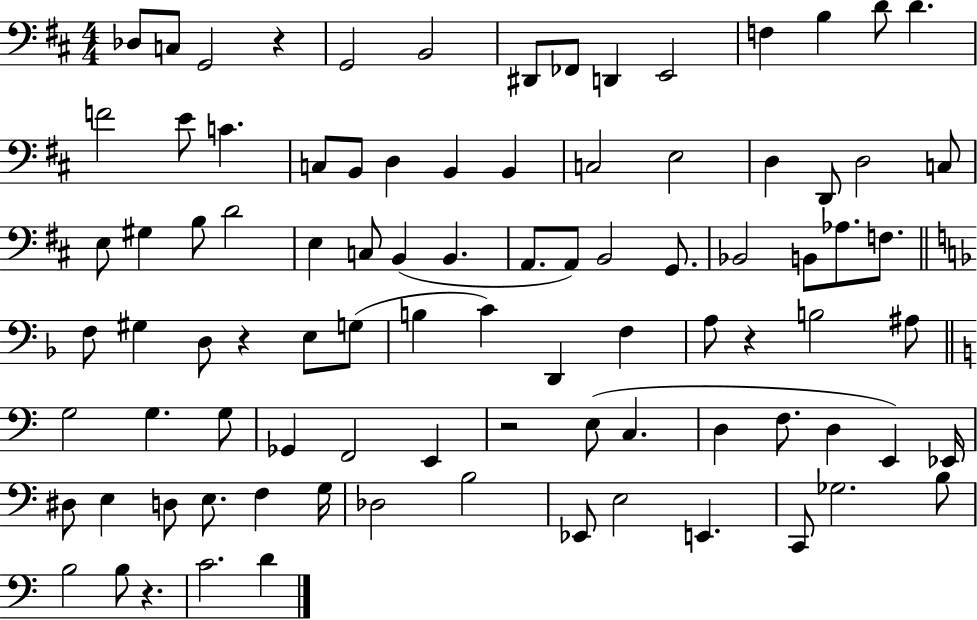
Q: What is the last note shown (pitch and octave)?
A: D4